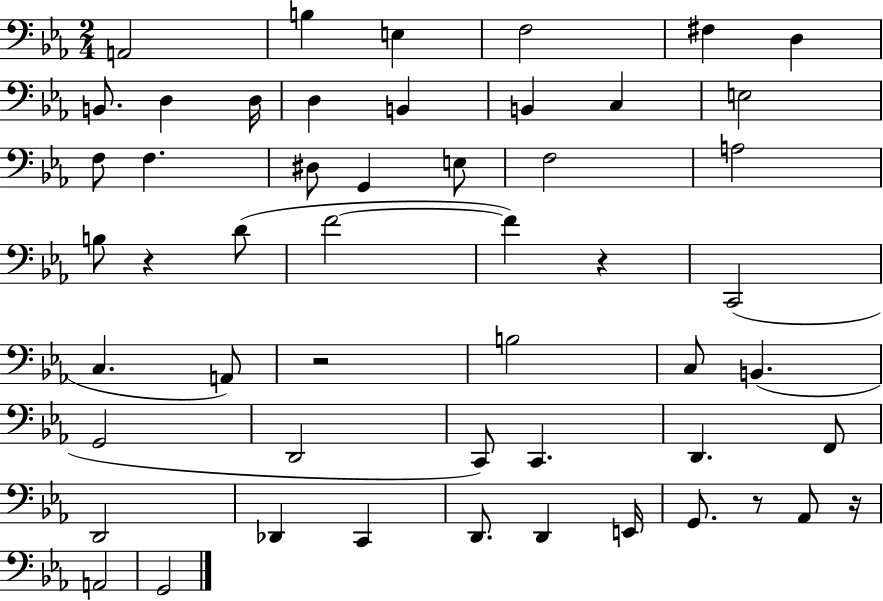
A2/h B3/q E3/q F3/h F#3/q D3/q B2/e. D3/q D3/s D3/q B2/q B2/q C3/q E3/h F3/e F3/q. D#3/e G2/q E3/e F3/h A3/h B3/e R/q D4/e F4/h F4/q R/q C2/h C3/q. A2/e R/h B3/h C3/e B2/q. G2/h D2/h C2/e C2/q. D2/q. F2/e D2/h Db2/q C2/q D2/e. D2/q E2/s G2/e. R/e Ab2/e R/s A2/h G2/h